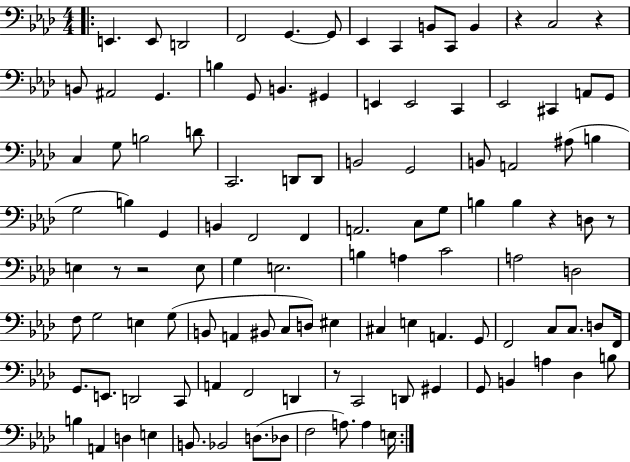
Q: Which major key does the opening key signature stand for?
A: Ab major